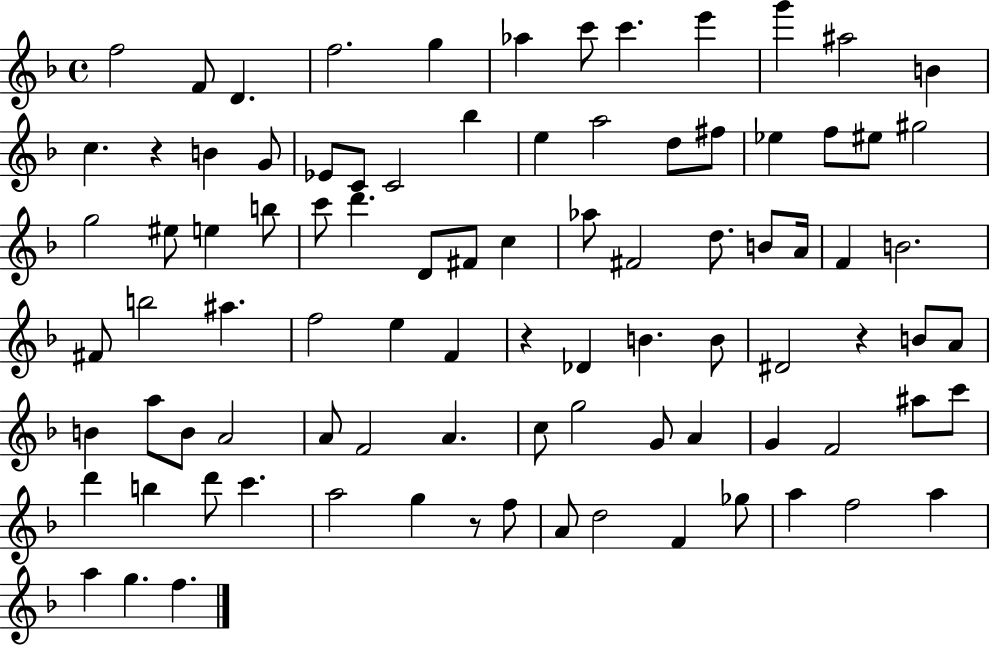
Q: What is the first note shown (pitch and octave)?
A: F5